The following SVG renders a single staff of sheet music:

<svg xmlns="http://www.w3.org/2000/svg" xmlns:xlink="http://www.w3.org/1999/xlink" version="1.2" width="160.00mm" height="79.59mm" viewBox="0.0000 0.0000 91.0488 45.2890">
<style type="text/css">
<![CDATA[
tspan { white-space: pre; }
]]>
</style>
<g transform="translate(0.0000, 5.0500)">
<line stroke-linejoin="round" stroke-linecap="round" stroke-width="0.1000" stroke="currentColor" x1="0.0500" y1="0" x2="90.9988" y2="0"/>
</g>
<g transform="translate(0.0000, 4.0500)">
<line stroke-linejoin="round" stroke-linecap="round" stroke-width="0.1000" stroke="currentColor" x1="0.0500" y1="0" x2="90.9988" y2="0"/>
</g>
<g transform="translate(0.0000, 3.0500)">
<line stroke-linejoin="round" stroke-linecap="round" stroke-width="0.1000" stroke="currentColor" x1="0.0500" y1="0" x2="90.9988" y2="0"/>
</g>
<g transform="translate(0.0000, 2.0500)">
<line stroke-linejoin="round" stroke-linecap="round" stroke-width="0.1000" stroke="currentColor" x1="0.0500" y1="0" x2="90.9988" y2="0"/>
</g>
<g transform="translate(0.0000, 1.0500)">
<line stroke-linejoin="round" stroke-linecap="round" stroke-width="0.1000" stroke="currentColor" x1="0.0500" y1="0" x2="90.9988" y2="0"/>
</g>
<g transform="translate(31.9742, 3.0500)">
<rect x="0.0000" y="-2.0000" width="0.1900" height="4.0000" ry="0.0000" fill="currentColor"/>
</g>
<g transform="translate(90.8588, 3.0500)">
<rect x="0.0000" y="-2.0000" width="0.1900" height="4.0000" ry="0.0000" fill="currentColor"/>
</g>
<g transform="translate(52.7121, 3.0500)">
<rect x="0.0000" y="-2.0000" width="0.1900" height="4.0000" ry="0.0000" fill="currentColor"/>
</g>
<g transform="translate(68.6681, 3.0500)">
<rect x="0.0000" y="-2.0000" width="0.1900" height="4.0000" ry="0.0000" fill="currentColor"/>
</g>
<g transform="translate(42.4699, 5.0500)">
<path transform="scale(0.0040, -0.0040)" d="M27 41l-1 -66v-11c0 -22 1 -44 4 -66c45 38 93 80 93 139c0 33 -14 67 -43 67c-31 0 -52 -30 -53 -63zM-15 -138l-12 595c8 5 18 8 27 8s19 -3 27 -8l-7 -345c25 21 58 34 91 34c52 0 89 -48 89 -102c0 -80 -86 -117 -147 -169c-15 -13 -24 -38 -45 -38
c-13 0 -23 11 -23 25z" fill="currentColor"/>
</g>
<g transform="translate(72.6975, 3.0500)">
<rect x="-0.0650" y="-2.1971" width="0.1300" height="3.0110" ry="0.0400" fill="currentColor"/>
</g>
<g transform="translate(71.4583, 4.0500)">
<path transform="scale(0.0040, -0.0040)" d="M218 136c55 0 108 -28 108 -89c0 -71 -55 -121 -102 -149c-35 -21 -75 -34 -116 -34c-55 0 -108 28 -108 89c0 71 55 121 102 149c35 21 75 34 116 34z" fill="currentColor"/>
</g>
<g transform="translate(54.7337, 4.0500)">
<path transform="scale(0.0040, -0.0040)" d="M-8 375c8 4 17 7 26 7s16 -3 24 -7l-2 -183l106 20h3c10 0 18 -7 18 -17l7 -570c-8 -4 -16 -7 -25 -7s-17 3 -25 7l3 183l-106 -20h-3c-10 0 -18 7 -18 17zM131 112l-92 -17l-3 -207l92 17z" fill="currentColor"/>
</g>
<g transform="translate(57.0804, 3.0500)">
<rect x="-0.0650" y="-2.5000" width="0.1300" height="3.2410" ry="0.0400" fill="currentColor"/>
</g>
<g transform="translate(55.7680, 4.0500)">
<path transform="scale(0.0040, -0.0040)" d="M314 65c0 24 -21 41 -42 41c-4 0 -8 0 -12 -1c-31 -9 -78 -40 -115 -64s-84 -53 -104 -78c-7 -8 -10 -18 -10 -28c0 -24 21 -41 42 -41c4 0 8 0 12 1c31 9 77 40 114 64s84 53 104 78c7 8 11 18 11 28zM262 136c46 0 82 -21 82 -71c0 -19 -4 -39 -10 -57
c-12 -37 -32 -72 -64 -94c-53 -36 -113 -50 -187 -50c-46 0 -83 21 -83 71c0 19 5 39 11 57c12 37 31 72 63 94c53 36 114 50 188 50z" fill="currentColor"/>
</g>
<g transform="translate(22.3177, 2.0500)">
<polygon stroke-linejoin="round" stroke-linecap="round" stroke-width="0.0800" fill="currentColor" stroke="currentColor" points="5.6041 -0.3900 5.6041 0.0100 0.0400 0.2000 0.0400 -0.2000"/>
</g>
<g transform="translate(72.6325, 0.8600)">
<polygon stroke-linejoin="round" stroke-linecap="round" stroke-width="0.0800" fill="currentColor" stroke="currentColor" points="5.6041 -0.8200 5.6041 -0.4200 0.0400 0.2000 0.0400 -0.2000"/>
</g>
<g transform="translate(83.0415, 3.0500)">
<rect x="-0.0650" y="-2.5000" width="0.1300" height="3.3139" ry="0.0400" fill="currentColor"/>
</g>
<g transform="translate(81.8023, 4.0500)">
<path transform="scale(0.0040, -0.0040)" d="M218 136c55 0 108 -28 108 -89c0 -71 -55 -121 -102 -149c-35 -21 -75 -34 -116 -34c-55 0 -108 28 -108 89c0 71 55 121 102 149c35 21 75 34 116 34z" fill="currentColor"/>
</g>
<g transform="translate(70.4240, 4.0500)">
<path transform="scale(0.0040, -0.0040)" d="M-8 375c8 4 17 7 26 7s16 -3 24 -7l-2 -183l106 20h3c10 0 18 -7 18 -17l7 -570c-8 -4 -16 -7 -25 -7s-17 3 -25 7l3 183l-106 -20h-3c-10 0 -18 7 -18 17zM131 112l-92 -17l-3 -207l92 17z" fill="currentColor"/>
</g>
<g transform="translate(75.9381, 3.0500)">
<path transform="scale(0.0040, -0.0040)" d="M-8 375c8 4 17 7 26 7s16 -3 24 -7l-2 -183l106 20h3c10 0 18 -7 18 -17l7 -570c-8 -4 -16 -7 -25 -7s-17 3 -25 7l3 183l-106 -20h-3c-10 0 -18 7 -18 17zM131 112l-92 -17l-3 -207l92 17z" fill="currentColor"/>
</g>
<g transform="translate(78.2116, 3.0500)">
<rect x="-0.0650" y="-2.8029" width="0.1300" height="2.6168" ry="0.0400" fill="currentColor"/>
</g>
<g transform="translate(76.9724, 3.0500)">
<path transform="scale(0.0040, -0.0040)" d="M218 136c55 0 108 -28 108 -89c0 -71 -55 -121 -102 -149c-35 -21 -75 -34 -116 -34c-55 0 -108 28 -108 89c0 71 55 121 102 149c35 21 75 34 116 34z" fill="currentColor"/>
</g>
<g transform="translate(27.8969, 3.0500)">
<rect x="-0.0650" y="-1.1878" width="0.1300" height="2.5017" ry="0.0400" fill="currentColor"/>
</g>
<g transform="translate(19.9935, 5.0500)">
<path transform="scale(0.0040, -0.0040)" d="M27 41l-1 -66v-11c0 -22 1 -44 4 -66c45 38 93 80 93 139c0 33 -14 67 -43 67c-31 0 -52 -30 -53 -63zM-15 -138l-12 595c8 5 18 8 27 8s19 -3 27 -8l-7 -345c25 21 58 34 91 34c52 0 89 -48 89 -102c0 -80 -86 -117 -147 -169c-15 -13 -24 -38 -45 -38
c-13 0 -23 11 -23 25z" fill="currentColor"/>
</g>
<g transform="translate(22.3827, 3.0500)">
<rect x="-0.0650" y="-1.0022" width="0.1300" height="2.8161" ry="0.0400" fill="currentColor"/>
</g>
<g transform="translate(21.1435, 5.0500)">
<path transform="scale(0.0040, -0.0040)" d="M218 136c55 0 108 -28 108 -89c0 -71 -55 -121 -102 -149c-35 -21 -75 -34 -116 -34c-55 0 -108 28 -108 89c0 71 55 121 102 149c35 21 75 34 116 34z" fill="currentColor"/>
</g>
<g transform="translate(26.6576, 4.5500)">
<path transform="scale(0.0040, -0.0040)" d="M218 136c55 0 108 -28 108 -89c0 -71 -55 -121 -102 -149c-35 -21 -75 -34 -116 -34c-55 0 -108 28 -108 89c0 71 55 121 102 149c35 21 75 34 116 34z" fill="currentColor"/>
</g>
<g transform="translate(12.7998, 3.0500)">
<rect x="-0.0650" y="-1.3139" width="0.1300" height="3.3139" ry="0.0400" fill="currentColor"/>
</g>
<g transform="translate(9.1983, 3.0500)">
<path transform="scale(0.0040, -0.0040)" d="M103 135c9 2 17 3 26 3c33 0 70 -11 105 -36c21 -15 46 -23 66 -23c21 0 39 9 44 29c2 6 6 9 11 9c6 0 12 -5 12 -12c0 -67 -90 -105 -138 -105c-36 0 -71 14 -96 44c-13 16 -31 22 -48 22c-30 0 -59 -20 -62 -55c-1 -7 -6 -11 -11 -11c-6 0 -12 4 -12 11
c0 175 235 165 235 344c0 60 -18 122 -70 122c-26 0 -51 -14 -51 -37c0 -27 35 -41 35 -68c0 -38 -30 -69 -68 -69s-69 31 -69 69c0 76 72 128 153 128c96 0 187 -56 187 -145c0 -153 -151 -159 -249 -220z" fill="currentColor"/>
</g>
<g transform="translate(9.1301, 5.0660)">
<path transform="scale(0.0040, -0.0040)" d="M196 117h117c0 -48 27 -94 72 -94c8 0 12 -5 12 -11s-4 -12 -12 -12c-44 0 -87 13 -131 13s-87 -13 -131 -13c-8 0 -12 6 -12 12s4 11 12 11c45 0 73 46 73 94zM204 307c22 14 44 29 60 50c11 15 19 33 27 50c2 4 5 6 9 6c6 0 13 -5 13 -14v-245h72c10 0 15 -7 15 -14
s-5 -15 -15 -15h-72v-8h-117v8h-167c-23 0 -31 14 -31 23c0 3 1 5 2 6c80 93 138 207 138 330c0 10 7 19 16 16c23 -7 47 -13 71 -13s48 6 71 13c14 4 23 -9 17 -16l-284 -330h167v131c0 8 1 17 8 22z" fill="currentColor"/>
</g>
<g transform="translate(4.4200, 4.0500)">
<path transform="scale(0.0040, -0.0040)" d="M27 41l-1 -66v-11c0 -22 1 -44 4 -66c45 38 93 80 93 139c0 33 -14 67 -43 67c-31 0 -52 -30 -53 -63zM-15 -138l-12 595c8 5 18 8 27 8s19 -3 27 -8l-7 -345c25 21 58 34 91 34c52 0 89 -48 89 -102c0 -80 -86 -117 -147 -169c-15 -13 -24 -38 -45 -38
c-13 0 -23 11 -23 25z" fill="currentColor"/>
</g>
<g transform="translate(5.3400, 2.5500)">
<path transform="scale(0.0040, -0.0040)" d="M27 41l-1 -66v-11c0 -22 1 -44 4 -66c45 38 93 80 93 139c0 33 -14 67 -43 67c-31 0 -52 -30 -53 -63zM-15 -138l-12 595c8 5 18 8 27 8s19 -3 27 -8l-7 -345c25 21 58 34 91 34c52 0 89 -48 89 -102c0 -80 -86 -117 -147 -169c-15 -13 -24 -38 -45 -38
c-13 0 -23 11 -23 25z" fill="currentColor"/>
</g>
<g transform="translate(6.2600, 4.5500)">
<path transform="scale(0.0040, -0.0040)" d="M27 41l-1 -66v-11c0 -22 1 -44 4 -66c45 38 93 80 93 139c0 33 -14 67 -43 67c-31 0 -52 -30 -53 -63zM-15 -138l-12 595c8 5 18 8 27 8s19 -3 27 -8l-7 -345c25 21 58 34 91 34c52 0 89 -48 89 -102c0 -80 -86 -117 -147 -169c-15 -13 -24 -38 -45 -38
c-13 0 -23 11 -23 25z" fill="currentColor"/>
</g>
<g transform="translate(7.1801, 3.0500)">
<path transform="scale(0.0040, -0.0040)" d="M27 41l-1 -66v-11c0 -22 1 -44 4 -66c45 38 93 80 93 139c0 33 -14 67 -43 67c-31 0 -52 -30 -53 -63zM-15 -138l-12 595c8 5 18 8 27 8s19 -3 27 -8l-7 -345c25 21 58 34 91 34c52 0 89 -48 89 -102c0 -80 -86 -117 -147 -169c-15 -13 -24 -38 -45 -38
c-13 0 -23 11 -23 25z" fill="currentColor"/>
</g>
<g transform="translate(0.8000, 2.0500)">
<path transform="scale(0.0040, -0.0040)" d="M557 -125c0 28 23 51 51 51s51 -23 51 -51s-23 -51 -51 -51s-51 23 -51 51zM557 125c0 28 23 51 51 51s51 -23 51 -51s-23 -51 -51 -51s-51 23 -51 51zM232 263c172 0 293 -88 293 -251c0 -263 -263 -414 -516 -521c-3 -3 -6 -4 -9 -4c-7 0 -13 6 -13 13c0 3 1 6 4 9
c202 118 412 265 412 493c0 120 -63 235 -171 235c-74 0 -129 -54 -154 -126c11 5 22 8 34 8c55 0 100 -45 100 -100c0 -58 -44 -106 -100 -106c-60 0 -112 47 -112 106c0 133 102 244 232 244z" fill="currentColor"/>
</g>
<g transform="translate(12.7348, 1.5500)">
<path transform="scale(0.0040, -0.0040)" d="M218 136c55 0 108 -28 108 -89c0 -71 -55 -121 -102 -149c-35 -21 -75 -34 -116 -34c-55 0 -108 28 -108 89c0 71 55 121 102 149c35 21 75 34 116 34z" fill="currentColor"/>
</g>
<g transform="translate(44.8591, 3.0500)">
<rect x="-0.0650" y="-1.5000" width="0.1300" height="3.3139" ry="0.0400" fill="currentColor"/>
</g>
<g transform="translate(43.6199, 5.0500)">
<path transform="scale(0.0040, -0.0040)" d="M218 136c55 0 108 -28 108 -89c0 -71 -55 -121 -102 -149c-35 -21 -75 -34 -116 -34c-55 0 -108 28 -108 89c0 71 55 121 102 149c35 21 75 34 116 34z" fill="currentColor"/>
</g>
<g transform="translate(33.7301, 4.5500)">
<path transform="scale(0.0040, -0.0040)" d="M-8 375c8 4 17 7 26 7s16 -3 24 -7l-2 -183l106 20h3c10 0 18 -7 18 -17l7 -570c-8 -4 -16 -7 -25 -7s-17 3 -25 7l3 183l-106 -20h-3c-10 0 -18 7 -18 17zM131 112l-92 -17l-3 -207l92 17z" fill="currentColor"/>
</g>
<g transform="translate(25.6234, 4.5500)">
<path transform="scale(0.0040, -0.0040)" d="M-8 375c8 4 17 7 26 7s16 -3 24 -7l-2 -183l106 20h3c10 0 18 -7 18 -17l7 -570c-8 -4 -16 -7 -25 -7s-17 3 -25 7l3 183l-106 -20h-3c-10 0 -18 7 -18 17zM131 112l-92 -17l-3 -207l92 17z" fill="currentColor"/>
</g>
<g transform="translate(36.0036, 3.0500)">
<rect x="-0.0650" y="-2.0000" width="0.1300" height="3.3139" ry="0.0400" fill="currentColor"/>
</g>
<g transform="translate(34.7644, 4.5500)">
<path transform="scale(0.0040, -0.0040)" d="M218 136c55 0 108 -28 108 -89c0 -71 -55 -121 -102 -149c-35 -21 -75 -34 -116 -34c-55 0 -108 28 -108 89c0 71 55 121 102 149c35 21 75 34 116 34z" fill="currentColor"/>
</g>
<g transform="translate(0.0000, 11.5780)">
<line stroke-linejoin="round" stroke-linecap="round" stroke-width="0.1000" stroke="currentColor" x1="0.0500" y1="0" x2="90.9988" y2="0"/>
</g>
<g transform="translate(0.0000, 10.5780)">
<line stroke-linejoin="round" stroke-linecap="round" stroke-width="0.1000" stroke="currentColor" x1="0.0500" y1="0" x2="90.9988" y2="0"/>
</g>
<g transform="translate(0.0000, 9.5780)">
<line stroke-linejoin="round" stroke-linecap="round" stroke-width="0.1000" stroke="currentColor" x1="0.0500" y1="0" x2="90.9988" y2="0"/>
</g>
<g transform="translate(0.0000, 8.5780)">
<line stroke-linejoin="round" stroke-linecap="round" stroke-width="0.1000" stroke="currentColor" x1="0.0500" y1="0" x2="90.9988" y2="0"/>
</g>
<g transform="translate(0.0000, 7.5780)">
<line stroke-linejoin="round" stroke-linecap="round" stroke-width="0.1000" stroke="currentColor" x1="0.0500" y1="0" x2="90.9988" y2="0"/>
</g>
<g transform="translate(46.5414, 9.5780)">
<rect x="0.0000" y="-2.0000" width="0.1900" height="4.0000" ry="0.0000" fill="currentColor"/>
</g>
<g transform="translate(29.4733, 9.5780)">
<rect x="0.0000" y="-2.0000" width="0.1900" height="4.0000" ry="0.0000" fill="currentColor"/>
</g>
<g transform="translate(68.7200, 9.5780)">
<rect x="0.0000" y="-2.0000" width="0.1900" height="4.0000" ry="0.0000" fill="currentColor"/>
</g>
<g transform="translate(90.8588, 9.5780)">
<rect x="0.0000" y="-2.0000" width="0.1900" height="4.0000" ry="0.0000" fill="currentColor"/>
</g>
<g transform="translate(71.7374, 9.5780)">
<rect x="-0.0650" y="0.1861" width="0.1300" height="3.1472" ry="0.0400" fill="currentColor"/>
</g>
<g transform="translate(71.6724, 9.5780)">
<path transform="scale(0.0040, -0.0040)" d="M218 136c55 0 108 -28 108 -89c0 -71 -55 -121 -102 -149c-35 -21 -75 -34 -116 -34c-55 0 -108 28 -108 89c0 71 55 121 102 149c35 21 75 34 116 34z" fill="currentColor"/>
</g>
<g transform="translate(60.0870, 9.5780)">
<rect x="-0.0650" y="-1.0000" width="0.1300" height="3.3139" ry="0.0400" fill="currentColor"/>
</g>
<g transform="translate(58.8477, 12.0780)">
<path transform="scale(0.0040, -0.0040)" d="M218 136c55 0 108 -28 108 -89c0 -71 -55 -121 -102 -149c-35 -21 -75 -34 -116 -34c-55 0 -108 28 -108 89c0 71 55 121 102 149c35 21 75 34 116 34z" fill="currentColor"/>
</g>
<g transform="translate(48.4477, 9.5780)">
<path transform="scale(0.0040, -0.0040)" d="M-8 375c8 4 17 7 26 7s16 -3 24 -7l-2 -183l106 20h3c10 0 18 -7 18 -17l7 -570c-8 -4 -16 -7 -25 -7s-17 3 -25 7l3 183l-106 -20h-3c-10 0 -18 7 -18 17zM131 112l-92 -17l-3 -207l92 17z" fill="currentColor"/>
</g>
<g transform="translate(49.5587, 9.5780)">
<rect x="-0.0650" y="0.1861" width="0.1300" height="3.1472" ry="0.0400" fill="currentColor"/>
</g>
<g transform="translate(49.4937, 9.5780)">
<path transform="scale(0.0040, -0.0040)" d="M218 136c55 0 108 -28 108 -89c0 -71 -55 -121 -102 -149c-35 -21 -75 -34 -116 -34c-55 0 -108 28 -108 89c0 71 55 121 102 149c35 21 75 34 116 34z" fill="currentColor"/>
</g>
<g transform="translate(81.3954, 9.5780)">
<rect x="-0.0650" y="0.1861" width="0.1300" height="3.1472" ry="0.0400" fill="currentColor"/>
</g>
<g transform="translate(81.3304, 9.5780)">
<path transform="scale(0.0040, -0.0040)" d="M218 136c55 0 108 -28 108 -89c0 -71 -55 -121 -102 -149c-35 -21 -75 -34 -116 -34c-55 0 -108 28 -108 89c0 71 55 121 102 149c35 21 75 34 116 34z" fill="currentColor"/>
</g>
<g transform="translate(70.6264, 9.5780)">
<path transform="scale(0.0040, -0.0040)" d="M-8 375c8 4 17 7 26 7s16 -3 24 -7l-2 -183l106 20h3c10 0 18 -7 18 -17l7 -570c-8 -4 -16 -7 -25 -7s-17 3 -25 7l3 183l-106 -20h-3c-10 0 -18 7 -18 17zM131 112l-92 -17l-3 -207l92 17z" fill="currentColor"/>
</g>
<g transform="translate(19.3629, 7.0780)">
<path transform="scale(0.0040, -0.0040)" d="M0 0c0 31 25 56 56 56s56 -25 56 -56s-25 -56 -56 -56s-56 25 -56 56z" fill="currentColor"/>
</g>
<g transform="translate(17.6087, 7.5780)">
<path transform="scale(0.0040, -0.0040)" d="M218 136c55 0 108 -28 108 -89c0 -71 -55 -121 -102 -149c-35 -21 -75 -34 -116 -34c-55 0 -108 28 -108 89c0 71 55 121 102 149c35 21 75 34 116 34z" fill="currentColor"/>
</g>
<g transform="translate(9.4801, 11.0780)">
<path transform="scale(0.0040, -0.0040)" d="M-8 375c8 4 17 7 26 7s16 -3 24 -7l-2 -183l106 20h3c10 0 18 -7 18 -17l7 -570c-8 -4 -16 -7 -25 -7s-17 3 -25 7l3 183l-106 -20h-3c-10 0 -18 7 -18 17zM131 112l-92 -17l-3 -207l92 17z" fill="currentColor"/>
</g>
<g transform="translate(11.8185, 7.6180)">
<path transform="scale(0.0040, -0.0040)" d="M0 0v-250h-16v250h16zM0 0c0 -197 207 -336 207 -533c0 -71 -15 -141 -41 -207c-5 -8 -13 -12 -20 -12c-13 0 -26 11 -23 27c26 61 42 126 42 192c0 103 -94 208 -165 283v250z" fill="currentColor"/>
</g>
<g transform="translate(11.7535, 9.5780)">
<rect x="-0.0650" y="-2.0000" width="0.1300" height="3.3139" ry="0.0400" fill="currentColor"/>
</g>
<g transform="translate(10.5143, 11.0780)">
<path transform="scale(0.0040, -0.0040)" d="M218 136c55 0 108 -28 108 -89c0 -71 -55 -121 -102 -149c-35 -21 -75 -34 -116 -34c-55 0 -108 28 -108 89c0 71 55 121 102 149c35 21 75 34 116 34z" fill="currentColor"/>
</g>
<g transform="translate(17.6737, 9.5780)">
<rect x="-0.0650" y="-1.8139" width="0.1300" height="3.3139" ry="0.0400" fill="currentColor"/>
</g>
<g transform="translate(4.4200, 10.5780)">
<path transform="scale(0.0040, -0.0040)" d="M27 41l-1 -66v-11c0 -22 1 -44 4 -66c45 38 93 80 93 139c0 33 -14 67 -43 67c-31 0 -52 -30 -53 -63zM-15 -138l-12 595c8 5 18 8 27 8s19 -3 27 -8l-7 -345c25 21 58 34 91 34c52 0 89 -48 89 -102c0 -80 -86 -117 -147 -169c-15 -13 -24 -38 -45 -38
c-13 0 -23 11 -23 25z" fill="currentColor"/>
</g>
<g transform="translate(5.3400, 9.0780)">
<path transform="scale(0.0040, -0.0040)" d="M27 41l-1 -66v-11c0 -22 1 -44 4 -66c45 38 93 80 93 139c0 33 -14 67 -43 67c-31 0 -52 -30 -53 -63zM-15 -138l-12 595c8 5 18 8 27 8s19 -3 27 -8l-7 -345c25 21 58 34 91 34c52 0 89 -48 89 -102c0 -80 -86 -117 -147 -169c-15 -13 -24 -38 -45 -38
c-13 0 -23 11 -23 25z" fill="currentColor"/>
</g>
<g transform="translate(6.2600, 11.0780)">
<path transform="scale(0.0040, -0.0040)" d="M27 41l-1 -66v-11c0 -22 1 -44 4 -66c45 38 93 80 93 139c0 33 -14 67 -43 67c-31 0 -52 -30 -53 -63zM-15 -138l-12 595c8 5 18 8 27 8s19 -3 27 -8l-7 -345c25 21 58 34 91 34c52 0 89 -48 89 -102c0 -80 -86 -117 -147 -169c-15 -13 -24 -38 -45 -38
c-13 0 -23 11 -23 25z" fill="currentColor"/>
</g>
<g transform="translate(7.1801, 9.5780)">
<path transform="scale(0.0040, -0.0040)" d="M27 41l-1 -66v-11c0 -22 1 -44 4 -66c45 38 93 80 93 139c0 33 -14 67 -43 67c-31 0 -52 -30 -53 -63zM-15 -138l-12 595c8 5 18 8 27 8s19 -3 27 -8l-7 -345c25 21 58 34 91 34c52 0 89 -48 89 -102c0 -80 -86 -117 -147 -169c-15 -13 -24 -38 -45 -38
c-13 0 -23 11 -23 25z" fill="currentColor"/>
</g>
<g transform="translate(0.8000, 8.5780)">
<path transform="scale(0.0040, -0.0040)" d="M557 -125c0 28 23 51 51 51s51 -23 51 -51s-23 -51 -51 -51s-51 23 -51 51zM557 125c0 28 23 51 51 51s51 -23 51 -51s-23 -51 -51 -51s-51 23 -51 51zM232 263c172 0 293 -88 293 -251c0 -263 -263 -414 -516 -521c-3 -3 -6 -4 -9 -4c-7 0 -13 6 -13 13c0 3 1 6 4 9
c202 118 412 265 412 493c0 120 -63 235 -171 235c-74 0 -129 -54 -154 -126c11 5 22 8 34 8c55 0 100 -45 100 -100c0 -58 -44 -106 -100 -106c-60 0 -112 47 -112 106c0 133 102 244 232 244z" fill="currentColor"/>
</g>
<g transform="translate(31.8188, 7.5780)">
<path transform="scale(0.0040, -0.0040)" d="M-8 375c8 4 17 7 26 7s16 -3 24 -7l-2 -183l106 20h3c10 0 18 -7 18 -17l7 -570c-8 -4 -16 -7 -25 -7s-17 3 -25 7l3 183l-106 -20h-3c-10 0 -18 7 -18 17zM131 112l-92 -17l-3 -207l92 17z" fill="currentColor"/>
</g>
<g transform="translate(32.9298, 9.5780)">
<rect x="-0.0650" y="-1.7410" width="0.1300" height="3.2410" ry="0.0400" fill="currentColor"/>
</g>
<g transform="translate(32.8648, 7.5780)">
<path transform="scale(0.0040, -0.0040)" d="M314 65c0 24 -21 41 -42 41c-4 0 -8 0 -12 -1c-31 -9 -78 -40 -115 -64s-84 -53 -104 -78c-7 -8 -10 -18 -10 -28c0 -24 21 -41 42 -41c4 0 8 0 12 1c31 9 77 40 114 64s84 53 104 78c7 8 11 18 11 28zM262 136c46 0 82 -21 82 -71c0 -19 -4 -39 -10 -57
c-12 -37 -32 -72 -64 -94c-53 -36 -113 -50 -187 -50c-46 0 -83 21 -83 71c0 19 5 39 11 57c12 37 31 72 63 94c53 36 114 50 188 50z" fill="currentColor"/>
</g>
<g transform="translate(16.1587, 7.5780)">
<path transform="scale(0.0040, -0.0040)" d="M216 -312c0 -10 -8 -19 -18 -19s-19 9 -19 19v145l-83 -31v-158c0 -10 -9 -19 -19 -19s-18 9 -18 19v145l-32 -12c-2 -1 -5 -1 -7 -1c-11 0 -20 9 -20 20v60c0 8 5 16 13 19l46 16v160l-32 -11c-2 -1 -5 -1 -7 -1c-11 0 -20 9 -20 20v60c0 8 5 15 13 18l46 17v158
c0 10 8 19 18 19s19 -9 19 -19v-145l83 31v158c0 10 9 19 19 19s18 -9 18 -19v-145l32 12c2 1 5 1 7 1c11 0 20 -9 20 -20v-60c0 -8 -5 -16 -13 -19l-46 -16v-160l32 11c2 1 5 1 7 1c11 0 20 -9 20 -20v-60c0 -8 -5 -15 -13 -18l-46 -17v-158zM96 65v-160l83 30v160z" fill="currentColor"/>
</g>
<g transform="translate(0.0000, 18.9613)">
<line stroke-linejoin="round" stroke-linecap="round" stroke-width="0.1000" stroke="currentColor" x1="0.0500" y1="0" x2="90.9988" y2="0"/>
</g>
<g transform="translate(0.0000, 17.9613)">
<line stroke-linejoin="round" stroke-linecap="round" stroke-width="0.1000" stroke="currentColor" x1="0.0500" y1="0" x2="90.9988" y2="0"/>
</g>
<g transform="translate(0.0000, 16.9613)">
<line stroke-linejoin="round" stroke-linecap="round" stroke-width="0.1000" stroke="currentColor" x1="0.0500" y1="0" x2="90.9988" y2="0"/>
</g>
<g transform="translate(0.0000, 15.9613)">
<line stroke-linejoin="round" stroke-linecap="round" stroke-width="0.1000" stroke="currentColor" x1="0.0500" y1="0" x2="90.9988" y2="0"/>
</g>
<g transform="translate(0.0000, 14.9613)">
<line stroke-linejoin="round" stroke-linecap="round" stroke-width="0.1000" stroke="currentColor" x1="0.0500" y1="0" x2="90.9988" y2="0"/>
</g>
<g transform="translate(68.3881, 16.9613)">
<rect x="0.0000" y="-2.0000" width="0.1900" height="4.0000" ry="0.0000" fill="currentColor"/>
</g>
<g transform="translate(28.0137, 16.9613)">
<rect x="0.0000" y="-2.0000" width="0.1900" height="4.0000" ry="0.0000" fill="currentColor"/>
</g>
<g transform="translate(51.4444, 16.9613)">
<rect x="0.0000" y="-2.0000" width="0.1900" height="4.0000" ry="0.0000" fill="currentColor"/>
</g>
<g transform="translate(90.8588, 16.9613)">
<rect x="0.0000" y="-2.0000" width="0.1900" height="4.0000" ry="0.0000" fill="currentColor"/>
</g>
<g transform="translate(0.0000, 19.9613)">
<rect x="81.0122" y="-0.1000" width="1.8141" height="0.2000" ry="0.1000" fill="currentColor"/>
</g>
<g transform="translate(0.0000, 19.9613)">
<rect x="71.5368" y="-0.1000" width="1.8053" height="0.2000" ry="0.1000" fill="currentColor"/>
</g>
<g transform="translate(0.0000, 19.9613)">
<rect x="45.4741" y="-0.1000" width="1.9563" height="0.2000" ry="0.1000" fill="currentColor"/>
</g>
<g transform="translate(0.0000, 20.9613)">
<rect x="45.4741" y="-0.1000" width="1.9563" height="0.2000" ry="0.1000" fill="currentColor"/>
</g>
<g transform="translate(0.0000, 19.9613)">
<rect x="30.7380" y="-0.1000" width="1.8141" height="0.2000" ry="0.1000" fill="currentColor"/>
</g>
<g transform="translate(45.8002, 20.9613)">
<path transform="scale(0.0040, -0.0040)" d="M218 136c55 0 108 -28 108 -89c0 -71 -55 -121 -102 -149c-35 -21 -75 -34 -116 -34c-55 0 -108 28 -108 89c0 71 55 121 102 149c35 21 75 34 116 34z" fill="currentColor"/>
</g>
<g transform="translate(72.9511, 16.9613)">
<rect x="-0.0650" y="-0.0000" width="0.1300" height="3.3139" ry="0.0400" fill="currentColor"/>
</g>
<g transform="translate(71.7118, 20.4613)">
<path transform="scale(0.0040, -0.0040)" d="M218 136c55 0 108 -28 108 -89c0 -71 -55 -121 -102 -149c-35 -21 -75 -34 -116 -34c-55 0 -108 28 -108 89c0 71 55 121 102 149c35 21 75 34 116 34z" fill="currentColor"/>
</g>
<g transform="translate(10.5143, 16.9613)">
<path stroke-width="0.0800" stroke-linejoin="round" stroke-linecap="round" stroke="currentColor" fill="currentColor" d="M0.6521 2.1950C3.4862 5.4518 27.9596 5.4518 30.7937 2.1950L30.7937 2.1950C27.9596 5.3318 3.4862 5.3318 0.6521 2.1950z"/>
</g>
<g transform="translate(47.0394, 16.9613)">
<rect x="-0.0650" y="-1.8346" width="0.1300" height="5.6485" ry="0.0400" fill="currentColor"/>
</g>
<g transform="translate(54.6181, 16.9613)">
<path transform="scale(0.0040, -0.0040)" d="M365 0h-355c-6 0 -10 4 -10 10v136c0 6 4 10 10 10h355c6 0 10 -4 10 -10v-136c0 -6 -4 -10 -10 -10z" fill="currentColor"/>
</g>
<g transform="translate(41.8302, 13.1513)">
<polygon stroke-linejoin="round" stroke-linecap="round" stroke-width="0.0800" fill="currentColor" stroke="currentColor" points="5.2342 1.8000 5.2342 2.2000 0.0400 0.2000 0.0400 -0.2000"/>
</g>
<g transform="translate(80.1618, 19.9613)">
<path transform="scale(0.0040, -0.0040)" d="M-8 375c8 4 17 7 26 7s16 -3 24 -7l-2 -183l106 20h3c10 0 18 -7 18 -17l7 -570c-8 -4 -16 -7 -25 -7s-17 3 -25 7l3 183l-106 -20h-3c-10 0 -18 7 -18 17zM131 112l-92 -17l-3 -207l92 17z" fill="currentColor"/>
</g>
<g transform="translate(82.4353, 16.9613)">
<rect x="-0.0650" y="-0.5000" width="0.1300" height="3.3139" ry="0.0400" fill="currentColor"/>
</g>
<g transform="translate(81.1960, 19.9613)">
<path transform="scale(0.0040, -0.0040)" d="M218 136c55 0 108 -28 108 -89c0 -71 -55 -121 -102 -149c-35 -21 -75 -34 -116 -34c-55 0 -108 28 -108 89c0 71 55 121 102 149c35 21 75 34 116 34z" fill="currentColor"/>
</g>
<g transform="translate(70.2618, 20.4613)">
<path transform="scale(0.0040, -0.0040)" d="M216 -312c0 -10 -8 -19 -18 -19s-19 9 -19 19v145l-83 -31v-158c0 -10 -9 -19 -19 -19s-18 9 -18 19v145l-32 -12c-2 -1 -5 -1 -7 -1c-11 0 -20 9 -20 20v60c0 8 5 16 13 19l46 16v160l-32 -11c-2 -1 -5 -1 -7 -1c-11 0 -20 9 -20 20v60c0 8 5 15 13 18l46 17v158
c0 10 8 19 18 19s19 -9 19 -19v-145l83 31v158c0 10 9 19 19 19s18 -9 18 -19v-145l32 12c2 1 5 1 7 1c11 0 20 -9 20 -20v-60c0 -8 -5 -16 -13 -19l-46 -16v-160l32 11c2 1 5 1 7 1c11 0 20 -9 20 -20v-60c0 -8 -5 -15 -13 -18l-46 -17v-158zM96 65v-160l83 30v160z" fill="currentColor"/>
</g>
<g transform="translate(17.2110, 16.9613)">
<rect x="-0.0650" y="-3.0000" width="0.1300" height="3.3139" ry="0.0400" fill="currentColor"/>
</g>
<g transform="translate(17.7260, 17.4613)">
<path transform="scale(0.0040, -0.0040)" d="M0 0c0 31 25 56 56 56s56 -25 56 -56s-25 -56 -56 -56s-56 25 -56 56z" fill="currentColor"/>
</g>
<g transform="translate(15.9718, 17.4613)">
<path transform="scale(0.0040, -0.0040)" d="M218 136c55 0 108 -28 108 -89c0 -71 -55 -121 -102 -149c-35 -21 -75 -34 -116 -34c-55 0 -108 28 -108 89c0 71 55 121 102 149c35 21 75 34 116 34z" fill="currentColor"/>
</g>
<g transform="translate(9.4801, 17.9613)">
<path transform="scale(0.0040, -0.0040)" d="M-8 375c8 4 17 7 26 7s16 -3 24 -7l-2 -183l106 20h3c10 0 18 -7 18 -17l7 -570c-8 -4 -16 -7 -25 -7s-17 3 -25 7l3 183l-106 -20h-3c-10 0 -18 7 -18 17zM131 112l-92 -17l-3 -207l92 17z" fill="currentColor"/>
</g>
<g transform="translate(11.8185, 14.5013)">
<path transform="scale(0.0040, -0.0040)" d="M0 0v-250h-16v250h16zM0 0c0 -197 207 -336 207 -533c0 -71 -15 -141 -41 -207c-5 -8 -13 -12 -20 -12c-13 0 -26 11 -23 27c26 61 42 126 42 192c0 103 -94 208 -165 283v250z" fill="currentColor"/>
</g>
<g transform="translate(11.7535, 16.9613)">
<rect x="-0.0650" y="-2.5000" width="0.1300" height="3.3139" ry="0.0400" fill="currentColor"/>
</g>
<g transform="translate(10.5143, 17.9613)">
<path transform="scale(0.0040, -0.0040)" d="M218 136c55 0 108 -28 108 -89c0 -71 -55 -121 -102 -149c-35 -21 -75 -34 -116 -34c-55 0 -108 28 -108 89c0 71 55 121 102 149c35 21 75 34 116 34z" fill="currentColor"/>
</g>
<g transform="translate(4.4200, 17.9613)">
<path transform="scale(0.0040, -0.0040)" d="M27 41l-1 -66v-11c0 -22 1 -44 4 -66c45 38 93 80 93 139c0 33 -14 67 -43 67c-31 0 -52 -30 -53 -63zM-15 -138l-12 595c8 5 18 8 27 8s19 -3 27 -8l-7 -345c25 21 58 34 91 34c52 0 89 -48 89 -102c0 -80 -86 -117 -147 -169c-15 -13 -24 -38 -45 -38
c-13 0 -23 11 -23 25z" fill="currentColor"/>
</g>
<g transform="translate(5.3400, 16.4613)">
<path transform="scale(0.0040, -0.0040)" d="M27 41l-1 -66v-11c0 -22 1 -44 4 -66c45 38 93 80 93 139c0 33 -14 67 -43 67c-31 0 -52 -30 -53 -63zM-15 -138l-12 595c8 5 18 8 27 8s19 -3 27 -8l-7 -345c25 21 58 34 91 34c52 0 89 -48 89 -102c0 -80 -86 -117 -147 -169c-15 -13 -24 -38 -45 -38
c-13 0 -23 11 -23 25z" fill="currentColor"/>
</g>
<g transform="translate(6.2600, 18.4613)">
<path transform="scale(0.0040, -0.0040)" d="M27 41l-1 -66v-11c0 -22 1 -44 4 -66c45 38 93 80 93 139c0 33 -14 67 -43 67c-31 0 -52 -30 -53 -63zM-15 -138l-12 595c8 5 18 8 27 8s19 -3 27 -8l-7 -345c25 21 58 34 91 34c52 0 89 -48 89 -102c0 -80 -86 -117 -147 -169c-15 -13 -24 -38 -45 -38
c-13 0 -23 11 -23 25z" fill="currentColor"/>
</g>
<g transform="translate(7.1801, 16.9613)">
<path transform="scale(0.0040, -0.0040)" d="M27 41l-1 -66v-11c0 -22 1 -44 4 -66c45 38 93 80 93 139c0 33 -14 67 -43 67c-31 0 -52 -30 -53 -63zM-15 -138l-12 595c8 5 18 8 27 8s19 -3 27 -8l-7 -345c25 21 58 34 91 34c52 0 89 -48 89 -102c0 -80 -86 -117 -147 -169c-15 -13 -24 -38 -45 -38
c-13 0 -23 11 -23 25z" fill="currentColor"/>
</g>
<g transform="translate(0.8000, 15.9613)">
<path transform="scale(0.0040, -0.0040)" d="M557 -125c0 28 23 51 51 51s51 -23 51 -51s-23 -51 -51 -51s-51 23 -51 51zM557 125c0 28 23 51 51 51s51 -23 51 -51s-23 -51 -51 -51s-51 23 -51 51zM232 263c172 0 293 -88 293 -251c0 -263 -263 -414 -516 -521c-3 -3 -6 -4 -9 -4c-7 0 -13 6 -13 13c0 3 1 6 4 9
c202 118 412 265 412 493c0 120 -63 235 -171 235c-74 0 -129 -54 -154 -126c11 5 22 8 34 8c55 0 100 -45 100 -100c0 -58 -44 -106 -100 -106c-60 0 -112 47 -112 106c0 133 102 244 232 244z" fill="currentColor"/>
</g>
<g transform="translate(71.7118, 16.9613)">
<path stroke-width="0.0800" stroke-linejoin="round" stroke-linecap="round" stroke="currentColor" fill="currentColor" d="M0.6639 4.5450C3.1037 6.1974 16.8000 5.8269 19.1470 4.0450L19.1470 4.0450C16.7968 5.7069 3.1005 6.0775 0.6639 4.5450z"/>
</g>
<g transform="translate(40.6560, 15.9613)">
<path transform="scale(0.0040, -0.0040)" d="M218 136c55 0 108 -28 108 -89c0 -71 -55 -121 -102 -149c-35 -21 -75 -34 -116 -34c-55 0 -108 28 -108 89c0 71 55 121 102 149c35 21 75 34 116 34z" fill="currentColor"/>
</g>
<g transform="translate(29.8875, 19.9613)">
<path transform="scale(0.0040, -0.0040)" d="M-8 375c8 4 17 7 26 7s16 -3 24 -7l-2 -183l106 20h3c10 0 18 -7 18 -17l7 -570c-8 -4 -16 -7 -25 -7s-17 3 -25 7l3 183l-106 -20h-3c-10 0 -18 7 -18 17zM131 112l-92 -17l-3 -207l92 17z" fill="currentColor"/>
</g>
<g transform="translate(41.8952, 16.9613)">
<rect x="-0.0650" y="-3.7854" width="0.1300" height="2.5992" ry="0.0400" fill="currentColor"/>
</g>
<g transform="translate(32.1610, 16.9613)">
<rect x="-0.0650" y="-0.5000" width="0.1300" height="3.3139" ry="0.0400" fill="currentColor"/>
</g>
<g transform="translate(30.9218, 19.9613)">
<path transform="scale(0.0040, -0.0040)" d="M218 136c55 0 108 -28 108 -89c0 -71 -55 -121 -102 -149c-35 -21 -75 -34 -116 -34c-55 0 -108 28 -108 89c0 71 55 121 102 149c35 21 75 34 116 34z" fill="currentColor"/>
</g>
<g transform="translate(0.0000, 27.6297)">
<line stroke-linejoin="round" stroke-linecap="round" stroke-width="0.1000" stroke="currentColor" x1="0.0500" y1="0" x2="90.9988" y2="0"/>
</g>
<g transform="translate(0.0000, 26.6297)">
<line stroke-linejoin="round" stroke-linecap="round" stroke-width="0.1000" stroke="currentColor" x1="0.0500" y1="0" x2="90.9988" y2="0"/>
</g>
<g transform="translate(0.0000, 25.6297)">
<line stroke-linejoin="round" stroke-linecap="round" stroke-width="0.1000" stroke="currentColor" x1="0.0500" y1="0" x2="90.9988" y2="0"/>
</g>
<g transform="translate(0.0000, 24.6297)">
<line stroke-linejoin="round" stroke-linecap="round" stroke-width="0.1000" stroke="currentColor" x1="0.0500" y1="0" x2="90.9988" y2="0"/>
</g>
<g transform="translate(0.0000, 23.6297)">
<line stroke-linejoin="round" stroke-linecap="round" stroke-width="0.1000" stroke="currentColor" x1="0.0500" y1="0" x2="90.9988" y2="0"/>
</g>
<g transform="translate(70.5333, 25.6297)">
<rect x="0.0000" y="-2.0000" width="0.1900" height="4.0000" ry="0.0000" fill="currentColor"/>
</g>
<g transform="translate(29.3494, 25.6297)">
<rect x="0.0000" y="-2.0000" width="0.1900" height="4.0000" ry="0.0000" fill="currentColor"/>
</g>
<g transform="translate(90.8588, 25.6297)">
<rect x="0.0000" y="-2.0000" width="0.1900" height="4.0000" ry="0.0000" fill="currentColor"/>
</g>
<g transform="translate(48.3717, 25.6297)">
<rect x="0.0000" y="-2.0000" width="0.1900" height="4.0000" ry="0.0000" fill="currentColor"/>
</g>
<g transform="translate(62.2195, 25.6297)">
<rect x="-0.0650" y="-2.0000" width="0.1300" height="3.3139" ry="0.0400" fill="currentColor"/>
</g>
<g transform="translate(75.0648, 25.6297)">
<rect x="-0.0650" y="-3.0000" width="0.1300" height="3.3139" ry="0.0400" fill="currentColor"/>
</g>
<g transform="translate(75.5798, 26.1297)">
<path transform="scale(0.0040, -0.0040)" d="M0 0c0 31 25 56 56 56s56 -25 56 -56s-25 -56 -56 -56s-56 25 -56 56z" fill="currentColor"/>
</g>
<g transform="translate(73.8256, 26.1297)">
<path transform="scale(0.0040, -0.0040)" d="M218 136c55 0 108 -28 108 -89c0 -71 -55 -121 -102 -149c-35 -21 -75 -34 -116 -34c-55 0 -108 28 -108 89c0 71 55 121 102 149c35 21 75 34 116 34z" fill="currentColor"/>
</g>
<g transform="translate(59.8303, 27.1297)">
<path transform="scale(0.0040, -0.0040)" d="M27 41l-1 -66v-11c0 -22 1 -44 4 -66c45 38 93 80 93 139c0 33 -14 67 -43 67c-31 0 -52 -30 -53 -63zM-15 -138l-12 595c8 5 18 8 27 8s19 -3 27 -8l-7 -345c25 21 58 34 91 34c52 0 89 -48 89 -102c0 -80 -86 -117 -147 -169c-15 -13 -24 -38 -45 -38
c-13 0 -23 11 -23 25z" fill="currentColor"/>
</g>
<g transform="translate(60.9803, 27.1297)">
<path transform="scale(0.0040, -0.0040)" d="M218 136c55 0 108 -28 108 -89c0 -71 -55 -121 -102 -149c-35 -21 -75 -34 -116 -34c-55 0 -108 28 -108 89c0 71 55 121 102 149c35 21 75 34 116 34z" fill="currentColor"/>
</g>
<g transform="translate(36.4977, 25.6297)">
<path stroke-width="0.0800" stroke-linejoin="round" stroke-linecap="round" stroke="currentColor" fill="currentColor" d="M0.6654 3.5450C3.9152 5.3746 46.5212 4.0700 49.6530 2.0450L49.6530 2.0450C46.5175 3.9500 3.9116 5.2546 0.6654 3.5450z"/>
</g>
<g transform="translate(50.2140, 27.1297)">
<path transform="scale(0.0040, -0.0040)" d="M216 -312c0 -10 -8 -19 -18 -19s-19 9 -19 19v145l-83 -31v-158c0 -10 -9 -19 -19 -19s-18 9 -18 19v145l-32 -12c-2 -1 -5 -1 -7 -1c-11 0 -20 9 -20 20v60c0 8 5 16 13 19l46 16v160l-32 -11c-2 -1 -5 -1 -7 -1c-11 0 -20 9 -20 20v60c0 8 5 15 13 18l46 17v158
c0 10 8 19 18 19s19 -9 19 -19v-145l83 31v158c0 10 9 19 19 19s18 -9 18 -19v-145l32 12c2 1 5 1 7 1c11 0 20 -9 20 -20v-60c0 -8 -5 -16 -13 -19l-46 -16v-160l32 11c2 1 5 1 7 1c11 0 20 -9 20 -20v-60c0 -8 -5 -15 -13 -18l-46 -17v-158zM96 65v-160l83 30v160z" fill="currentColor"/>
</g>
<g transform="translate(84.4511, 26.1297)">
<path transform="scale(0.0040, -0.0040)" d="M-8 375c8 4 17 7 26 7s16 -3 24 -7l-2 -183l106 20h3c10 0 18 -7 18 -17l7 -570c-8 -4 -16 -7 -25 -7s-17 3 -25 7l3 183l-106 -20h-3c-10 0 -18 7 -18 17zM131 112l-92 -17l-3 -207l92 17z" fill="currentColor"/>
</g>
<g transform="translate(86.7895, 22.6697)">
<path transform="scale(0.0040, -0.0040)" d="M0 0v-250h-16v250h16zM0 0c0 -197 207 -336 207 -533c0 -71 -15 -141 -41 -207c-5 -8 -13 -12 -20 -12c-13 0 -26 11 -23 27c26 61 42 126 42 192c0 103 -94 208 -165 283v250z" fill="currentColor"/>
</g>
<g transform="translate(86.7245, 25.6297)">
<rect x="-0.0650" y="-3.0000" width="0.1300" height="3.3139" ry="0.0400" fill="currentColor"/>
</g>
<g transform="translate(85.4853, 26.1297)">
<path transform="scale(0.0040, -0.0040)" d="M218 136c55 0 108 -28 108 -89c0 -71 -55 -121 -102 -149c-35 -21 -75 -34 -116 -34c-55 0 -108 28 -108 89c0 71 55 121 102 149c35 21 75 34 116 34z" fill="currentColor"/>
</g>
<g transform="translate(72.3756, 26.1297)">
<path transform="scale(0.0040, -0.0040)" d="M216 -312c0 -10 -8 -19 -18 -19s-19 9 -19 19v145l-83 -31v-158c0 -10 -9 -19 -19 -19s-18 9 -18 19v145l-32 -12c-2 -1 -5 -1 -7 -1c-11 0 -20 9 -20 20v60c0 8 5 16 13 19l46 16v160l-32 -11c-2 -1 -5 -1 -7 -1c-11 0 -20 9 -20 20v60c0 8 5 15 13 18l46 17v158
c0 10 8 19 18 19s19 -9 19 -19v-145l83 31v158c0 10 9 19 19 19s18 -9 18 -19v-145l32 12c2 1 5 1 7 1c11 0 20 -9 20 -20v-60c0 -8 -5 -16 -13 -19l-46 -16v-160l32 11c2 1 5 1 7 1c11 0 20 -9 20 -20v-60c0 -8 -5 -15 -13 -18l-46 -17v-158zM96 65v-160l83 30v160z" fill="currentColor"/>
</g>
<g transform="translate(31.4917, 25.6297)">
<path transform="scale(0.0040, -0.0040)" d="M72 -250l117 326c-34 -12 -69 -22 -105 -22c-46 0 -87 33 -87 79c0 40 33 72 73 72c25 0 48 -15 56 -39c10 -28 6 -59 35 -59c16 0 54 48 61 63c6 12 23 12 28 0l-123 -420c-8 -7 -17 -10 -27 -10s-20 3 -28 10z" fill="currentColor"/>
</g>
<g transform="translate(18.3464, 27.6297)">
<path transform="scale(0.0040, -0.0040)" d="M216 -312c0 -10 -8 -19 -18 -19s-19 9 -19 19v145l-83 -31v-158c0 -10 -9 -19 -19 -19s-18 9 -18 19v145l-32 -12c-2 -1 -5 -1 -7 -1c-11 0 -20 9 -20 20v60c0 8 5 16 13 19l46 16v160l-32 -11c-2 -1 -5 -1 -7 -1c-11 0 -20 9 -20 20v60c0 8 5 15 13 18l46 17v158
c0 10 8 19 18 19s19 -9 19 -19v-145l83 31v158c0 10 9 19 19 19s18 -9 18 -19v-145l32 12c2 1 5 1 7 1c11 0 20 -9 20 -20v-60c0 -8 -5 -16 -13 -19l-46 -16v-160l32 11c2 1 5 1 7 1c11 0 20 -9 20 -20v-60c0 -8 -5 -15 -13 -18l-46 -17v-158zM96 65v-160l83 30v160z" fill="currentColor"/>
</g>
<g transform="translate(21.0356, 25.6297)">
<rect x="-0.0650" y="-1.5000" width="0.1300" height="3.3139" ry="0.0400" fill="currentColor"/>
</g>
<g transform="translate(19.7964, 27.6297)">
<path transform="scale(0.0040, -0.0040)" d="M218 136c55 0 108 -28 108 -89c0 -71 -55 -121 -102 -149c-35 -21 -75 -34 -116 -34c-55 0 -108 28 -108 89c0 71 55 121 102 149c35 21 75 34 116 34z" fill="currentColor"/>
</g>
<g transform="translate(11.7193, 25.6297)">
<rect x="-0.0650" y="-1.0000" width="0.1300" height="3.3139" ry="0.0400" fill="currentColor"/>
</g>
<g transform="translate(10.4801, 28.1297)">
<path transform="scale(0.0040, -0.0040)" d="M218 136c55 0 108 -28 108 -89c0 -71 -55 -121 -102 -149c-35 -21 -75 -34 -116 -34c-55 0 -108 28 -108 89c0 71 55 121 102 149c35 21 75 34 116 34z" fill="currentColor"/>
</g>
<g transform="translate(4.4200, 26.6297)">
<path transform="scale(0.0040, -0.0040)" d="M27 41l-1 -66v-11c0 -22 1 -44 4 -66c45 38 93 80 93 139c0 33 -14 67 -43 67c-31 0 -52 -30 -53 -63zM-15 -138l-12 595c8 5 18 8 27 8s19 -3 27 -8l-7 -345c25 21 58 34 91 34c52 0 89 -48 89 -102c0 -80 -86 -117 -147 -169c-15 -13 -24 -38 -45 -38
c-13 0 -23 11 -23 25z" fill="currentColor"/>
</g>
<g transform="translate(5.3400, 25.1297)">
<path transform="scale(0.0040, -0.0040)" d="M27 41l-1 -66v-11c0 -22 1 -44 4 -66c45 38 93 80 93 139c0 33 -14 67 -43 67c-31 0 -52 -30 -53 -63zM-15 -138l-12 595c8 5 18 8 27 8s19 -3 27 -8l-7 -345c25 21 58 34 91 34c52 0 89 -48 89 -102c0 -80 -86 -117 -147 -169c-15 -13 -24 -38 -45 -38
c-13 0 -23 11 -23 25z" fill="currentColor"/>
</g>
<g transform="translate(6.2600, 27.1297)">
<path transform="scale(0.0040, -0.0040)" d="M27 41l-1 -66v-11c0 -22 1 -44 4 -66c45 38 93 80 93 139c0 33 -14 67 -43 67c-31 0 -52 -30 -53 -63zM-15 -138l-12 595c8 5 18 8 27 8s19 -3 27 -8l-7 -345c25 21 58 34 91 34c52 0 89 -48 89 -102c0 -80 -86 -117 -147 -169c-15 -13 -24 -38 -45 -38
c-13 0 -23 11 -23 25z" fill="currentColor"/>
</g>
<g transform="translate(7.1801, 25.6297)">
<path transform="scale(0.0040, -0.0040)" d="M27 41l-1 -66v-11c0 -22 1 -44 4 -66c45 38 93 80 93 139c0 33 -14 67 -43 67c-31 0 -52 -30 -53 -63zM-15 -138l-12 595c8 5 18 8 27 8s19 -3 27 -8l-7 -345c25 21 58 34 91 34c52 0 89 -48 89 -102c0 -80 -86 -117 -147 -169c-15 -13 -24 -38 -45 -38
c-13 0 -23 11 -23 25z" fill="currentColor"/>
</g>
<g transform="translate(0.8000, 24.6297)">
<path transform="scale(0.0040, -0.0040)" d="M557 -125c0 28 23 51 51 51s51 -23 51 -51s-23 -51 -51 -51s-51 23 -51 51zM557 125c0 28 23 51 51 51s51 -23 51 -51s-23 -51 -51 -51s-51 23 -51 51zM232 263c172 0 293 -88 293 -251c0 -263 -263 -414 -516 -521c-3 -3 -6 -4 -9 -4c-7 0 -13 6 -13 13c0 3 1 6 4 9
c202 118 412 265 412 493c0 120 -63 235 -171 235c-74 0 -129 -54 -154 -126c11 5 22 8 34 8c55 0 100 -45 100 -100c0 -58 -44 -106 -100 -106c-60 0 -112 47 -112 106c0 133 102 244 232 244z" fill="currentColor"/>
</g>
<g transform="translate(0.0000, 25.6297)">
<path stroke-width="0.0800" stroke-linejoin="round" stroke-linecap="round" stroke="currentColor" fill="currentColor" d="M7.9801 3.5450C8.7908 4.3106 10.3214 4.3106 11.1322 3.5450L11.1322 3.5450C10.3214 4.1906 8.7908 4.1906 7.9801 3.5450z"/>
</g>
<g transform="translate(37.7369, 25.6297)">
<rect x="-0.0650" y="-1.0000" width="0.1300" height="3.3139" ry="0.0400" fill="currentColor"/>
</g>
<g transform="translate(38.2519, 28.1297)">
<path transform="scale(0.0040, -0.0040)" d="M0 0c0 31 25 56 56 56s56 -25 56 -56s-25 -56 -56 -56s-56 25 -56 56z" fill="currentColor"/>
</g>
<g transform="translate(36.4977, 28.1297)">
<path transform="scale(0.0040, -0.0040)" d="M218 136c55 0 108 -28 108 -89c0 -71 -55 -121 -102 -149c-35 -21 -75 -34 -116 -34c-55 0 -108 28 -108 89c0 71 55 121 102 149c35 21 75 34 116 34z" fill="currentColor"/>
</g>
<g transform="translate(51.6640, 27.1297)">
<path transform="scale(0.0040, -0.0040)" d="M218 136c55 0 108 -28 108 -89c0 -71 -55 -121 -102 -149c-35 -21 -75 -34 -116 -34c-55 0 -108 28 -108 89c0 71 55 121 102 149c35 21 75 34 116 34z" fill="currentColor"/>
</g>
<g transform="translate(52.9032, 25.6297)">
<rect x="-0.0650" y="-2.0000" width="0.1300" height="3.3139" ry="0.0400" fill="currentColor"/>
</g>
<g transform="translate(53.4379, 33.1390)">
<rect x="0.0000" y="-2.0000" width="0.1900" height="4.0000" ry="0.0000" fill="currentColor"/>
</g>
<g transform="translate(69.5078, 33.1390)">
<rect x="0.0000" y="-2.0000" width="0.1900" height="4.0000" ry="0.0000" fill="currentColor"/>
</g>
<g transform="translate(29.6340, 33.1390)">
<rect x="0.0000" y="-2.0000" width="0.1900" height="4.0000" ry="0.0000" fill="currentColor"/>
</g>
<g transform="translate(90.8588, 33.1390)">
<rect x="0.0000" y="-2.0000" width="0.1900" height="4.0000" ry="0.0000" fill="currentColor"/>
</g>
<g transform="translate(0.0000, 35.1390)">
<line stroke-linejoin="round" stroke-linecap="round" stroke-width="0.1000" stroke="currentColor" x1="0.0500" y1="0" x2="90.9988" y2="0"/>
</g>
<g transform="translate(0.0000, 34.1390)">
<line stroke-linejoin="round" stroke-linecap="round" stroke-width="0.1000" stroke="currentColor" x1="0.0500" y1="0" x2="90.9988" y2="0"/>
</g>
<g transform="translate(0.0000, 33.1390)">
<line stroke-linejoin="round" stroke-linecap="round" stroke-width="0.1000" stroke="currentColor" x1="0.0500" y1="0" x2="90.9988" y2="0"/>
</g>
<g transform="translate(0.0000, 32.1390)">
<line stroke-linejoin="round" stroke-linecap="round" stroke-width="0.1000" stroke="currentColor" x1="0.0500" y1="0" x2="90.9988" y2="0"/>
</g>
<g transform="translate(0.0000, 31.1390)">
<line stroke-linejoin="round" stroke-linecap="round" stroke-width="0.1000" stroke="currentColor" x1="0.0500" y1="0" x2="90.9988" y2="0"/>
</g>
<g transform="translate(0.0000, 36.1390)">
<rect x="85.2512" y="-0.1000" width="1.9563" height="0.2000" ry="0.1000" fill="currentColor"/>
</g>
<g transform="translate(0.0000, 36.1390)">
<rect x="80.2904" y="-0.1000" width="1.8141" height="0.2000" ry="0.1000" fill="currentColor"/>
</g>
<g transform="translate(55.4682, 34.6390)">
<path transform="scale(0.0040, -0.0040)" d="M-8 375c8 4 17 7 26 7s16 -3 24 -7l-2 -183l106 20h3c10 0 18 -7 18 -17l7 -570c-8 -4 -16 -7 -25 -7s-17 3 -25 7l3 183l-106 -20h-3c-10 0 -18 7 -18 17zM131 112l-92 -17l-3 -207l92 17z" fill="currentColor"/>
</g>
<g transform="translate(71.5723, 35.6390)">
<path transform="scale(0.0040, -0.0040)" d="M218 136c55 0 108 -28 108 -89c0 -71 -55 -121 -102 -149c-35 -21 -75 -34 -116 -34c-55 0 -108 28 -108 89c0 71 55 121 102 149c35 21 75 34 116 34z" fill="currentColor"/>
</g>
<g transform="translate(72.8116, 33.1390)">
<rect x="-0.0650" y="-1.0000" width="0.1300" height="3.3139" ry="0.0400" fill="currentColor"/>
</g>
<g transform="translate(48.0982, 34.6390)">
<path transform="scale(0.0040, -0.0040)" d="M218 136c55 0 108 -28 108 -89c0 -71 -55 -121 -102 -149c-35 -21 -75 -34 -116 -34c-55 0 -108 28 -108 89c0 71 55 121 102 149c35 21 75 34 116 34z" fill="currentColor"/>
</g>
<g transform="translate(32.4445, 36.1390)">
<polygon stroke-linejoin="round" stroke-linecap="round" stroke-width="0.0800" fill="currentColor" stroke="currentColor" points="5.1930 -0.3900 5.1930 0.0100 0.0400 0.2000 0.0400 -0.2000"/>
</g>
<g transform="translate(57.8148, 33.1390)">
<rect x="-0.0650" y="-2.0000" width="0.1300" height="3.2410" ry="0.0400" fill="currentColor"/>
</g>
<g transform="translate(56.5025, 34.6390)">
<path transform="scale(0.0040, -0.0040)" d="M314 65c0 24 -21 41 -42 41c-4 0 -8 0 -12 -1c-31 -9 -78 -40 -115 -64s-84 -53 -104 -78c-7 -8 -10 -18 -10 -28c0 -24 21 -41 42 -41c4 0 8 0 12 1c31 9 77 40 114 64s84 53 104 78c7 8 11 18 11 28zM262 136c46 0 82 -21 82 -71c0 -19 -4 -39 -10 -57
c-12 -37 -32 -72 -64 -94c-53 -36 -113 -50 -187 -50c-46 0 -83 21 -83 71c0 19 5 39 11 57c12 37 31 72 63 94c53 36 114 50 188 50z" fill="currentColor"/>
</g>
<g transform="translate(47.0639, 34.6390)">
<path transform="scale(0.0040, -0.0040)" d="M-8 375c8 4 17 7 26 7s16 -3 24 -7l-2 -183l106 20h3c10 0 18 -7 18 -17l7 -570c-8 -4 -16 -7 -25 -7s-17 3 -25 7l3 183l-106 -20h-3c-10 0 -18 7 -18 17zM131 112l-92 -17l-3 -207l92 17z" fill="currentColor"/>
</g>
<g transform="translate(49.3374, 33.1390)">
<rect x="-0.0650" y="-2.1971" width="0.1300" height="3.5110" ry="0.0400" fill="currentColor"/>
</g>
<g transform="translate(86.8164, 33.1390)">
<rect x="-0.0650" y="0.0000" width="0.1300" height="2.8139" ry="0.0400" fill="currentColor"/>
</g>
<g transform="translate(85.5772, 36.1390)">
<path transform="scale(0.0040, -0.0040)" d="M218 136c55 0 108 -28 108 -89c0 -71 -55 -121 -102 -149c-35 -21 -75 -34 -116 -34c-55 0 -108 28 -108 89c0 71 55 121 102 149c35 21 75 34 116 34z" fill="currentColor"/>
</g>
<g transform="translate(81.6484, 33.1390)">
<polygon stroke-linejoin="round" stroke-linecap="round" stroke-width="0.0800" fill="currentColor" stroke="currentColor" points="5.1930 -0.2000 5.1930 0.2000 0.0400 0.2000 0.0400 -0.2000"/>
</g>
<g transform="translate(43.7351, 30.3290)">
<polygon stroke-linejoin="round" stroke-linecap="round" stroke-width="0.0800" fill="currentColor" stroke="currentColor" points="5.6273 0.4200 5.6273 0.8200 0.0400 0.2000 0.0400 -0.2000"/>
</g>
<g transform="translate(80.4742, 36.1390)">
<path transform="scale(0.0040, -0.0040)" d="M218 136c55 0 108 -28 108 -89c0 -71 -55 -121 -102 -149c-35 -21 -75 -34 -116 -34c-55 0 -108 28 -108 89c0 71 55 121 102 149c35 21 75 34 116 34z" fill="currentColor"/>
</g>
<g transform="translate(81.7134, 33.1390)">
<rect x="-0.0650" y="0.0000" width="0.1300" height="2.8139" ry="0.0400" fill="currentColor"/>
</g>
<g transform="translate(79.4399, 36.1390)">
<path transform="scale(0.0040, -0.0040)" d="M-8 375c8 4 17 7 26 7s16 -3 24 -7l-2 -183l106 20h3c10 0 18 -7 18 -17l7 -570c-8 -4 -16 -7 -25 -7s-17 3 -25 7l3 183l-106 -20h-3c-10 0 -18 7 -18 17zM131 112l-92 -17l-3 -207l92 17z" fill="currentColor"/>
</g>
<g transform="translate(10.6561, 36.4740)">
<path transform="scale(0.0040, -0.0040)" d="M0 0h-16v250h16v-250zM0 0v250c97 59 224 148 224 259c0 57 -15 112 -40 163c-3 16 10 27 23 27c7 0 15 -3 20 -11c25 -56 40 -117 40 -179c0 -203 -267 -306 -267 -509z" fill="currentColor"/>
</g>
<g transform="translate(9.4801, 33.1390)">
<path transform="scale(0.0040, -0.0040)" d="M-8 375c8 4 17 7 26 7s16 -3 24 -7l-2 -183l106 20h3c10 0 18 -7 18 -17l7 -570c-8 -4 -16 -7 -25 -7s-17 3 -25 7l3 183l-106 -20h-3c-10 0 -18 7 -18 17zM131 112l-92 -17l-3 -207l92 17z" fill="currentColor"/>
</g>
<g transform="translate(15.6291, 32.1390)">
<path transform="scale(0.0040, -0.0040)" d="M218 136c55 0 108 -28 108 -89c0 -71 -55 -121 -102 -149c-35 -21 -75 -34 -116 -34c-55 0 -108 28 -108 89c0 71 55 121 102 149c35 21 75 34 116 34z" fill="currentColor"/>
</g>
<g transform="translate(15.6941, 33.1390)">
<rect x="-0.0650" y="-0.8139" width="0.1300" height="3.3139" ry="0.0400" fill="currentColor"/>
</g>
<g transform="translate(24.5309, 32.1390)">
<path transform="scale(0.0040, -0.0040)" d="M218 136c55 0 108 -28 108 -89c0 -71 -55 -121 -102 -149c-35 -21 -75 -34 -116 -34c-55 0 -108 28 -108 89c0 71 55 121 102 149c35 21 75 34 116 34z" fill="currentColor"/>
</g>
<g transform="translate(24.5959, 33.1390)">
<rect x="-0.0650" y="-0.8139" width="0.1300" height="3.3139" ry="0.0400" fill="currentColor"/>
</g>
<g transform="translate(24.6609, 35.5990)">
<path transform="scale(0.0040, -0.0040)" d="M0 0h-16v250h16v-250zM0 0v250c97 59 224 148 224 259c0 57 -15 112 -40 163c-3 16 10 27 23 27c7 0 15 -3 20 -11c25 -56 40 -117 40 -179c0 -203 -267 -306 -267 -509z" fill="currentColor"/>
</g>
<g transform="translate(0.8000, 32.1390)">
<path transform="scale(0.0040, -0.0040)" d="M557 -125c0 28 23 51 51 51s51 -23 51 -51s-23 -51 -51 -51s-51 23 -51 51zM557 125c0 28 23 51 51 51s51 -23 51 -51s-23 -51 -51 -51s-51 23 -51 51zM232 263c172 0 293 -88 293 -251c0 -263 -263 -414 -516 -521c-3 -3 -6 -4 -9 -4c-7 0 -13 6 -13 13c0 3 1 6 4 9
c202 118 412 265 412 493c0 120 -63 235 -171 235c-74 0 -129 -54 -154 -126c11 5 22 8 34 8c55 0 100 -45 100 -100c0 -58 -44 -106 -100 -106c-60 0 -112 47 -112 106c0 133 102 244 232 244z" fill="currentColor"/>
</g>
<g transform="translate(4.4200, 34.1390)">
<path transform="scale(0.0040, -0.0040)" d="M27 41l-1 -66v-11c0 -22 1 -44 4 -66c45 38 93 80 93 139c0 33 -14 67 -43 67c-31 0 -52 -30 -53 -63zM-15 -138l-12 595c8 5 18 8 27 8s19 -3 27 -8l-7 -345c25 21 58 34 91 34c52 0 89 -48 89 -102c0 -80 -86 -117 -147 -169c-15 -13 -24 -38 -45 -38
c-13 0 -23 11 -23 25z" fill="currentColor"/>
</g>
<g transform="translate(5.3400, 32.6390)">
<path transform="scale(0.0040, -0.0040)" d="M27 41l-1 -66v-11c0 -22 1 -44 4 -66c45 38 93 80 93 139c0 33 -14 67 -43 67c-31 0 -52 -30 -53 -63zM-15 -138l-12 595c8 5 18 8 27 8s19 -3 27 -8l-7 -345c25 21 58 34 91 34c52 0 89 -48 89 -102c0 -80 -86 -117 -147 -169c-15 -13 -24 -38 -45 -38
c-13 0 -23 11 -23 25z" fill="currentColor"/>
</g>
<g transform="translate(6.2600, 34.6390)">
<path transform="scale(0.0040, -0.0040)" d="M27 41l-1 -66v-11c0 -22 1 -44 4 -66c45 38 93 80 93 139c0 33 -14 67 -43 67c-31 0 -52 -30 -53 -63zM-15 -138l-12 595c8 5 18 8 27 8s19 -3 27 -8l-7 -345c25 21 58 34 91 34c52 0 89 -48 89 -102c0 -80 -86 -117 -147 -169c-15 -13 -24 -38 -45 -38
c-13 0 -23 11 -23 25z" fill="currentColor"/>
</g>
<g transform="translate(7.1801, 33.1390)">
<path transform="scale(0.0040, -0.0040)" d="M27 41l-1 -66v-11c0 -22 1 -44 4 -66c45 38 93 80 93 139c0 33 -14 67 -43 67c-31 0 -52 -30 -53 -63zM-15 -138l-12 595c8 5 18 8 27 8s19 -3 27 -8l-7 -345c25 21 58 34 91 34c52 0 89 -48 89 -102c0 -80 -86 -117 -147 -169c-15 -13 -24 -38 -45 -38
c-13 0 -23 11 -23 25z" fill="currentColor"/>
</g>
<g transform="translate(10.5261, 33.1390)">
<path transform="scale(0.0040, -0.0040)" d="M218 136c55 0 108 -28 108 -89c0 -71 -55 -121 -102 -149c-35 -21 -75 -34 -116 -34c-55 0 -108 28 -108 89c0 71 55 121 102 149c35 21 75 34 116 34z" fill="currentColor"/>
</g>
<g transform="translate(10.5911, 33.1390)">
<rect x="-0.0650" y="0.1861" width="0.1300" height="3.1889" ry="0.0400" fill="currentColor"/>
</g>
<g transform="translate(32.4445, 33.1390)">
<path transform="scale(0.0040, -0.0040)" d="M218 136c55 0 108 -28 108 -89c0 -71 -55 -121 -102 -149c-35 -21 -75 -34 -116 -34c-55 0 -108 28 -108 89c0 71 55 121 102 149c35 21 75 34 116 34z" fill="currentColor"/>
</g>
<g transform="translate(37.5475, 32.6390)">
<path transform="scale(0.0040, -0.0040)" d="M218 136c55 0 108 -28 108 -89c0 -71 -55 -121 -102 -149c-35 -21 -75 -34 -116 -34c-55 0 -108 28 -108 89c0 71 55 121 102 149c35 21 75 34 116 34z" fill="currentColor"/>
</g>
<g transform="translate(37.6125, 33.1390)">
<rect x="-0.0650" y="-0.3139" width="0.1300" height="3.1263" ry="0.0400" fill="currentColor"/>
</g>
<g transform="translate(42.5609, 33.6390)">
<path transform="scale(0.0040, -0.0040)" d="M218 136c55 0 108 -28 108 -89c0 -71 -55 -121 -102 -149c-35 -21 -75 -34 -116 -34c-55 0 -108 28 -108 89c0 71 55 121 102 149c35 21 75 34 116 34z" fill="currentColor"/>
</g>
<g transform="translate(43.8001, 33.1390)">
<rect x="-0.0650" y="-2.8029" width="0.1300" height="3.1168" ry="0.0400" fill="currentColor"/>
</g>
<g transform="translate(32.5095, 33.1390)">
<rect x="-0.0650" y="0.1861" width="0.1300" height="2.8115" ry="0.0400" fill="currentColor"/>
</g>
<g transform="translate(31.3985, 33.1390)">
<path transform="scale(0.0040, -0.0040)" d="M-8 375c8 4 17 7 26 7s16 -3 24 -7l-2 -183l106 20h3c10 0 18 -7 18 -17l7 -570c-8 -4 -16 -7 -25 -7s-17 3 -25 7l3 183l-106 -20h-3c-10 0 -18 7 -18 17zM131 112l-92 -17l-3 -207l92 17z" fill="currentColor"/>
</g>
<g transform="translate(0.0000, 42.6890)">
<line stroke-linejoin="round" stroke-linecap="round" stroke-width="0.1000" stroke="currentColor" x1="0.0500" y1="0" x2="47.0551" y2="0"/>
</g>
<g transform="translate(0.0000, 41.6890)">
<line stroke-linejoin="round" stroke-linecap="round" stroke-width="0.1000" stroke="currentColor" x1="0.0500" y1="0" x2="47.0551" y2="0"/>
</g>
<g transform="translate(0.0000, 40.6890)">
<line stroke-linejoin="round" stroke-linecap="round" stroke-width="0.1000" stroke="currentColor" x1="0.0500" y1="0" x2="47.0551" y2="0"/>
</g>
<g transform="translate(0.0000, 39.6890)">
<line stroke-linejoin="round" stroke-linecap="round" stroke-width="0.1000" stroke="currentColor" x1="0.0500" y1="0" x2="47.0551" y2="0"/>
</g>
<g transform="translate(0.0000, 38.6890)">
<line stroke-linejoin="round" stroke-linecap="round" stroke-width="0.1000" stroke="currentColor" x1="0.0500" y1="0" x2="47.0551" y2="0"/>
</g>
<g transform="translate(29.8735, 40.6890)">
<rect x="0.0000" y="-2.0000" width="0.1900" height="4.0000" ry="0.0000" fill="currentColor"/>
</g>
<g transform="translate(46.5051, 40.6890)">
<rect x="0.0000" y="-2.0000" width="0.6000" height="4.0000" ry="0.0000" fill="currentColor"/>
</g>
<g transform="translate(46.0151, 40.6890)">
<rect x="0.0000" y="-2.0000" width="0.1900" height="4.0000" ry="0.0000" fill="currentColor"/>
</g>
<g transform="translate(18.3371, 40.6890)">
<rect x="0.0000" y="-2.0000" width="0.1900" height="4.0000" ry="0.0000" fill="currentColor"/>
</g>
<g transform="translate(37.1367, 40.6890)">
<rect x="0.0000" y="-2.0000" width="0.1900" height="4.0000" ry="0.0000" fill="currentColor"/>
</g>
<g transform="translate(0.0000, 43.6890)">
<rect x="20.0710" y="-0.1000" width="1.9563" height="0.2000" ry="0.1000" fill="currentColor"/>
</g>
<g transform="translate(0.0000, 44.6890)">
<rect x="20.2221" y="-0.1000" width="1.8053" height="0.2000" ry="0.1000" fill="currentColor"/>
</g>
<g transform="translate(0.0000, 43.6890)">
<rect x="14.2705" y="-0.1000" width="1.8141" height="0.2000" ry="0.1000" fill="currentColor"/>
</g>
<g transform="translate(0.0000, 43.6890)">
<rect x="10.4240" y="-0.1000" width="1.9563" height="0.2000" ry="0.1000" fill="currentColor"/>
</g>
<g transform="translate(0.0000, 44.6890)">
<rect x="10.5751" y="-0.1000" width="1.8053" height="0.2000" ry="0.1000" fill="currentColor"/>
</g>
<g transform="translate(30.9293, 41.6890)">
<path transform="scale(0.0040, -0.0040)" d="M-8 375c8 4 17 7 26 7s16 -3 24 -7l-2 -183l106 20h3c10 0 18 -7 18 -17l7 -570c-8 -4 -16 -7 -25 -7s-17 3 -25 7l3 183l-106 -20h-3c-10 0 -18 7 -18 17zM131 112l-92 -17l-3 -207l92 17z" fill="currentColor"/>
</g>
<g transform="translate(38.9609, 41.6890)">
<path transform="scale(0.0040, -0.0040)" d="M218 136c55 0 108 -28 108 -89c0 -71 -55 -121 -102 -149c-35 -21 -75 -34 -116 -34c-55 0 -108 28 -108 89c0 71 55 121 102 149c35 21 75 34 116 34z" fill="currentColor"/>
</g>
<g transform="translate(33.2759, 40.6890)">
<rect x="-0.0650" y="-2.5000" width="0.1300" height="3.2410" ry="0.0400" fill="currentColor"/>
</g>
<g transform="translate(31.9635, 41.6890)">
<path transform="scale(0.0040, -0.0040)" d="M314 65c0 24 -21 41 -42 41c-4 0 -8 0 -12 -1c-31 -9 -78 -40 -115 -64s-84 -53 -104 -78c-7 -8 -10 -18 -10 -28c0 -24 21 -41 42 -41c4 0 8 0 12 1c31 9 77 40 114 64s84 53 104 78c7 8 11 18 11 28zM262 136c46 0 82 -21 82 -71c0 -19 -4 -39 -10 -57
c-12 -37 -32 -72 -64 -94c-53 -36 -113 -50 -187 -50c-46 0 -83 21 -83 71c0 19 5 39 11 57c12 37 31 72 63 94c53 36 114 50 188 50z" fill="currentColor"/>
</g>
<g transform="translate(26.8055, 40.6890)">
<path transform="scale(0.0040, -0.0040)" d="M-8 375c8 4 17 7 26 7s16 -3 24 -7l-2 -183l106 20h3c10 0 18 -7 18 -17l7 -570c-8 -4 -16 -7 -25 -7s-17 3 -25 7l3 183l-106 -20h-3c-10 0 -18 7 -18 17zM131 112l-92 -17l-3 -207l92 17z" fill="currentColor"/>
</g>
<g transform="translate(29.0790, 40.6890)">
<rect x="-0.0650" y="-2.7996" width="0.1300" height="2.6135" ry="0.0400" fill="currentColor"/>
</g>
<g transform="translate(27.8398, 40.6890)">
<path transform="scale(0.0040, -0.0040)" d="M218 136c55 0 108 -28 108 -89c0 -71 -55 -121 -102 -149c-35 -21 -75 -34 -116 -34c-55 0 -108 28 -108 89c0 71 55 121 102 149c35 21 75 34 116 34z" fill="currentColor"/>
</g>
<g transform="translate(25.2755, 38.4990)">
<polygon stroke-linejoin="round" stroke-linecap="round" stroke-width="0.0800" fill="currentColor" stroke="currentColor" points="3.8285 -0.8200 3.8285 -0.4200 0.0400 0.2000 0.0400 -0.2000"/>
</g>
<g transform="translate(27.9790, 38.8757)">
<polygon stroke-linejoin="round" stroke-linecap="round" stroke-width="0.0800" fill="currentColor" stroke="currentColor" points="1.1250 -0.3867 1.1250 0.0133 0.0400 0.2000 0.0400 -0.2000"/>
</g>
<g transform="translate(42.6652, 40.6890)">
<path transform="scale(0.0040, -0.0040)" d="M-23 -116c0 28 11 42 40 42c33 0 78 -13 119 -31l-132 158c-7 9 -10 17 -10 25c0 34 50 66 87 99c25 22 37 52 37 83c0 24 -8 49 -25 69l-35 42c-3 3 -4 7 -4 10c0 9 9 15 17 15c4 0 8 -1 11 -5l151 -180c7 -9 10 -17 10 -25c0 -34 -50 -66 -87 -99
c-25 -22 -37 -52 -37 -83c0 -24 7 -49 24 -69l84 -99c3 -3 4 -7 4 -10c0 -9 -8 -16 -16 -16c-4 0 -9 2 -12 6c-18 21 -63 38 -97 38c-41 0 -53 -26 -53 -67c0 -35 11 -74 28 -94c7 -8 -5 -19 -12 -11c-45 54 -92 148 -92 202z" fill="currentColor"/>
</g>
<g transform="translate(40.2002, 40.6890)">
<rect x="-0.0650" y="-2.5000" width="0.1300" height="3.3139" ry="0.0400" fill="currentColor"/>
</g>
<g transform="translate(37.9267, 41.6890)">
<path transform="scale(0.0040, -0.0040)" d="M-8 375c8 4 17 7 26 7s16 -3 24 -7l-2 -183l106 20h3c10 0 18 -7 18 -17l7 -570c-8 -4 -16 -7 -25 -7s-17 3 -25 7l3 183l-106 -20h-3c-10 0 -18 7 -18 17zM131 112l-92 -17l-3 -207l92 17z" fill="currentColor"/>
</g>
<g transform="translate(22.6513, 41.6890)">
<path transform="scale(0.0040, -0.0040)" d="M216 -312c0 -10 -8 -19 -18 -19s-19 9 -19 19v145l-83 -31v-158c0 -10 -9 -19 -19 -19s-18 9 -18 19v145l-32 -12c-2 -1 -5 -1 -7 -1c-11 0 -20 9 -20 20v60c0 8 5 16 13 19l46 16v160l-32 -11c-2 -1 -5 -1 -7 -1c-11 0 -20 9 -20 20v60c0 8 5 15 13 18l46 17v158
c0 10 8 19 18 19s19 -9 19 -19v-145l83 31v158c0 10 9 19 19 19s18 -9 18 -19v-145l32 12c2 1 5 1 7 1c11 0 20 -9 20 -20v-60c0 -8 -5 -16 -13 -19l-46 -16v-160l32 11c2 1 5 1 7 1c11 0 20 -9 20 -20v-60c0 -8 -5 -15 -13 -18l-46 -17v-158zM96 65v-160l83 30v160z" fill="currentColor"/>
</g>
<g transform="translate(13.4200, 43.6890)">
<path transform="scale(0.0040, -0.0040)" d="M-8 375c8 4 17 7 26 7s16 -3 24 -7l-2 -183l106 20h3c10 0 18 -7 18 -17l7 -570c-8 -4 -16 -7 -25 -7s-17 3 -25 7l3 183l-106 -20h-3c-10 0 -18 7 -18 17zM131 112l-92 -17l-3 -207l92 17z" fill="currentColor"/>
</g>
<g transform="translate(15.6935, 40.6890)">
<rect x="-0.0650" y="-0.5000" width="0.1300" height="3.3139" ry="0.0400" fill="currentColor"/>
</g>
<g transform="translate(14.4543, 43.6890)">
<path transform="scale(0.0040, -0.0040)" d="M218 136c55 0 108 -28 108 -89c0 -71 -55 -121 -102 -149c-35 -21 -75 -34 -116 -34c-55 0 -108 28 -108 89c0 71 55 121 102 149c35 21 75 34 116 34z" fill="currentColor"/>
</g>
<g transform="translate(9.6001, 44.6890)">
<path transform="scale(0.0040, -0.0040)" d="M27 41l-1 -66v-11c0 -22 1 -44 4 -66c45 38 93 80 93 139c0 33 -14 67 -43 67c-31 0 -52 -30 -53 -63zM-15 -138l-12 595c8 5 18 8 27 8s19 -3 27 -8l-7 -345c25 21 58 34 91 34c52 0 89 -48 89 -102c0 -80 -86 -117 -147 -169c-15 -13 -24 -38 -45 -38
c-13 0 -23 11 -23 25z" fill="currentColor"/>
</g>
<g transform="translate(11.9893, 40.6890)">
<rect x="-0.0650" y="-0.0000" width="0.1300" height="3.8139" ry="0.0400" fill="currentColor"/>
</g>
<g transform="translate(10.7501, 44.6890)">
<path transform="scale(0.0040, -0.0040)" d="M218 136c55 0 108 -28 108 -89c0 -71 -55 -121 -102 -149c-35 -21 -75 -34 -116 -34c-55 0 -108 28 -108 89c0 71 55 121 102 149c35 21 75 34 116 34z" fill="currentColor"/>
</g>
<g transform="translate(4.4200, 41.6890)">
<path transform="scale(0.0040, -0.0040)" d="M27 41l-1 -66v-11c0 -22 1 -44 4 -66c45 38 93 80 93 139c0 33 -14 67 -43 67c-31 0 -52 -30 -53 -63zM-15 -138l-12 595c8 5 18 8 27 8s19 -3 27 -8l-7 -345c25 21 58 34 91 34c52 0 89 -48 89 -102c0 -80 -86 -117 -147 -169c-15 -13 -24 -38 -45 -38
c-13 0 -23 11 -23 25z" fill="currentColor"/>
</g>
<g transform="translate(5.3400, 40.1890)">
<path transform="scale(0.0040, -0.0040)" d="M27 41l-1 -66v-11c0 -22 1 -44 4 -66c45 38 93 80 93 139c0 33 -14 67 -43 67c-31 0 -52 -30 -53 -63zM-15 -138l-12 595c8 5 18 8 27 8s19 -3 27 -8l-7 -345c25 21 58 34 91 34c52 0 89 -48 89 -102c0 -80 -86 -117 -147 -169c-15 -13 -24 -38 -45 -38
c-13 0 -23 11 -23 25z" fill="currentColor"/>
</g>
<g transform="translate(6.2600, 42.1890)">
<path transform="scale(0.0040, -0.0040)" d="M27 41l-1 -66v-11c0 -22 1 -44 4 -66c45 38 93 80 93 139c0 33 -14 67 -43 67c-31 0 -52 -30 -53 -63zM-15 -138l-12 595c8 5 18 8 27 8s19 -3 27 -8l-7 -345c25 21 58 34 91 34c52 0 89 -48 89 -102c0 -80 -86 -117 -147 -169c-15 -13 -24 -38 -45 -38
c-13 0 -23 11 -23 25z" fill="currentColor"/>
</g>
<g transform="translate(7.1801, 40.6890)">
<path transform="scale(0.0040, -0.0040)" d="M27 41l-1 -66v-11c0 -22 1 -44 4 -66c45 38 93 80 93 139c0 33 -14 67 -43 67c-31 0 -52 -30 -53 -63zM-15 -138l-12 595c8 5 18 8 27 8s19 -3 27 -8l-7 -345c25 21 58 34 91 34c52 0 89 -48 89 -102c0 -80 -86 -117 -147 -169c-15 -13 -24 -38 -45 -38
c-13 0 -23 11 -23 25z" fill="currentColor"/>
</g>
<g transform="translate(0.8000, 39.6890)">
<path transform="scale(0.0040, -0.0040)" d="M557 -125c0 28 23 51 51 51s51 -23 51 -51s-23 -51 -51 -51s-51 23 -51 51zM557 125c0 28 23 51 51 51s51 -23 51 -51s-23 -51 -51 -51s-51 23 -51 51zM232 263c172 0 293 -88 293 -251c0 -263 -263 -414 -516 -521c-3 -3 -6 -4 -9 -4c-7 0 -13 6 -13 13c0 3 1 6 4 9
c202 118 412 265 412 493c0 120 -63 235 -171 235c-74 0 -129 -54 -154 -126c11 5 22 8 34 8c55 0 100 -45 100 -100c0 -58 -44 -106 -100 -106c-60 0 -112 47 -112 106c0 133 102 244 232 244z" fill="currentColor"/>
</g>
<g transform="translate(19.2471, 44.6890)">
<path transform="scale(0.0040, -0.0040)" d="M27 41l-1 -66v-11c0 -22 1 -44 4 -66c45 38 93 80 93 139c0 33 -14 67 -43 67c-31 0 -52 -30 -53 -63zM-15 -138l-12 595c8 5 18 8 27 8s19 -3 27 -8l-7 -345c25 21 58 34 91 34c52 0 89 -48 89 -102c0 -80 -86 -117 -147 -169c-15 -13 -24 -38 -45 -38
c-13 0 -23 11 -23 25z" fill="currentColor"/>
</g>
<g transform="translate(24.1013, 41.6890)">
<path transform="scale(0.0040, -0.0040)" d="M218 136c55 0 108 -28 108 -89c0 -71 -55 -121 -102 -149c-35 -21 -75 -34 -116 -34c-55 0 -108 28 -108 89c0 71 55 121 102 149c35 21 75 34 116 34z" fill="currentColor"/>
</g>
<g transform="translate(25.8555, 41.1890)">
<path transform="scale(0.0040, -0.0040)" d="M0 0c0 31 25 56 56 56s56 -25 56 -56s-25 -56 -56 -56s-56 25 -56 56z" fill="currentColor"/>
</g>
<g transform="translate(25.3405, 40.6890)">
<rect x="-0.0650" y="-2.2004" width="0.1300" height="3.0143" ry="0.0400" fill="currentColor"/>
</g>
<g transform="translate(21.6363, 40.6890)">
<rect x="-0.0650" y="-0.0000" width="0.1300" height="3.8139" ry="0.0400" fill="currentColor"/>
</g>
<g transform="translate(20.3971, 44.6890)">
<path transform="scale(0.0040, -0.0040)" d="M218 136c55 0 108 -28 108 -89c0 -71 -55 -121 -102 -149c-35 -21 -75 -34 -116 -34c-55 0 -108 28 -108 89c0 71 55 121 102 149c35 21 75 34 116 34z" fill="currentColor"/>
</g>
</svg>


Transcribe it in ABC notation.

X:1
T:
M:2/4
L:1/8
K:Ab clef=bass
G,2 _G,, =A,, | =A,,2 _G,,2 | =B,,4 | =B,, =D, =B,,2 |
=A,, ^A,3 | =A,4 | =D,2 F,,2 | =D,2 =D,2 |
(=B,, C,3 | =E,,2 F,) C,, | z4 | (^D,,2 =E,,2 |
F,,2) ^G,,2 | z (F,,3 | ^A,,2 _A,,2 | ^C,3 =C,) |
=D, F,2 F, | =D, E, C, =A,, | =A,,4 | F,,2 =E,, =E,, |
_C,,2 =E,,2 | _C,,2 ^B,,3/2 =D,/2 | =B,,4 | =B,,2 z2 |]